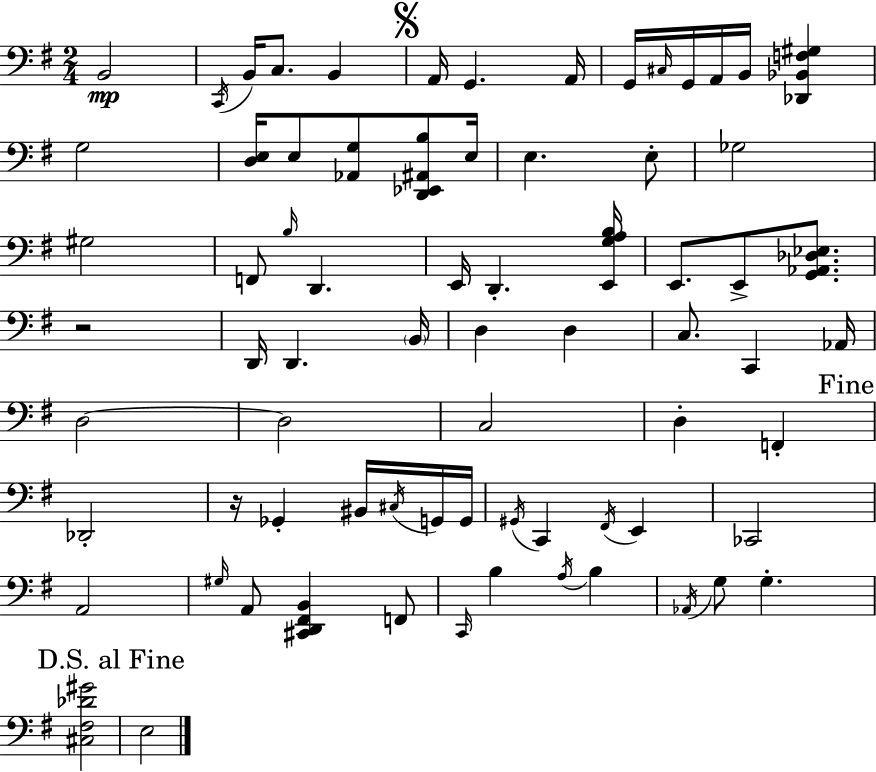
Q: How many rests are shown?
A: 2